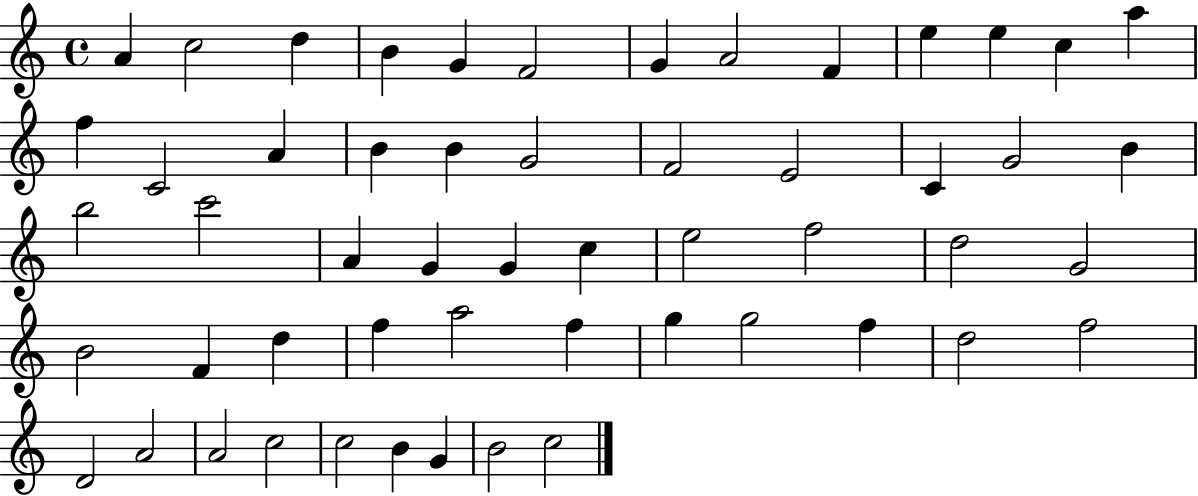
X:1
T:
M:C
L:1/8
K:C
A2 c4 d2 | B2 G2 F4 | G2 A4 F2 | e2 e2 c2 a2 |
f2 C4 A2 | B2 B2 G4 | F4 E4 | C2 G4 B2 |
b4 c'4 | A2 G2 G2 c2 | e4 f4 | d4 G4 |
B4 F2 d2 | f2 a4 f2 | g2 g4 f2 | d4 f4 |
D4 A4 | A4 c4 | c4 B2 G2 | B4 c4 |]